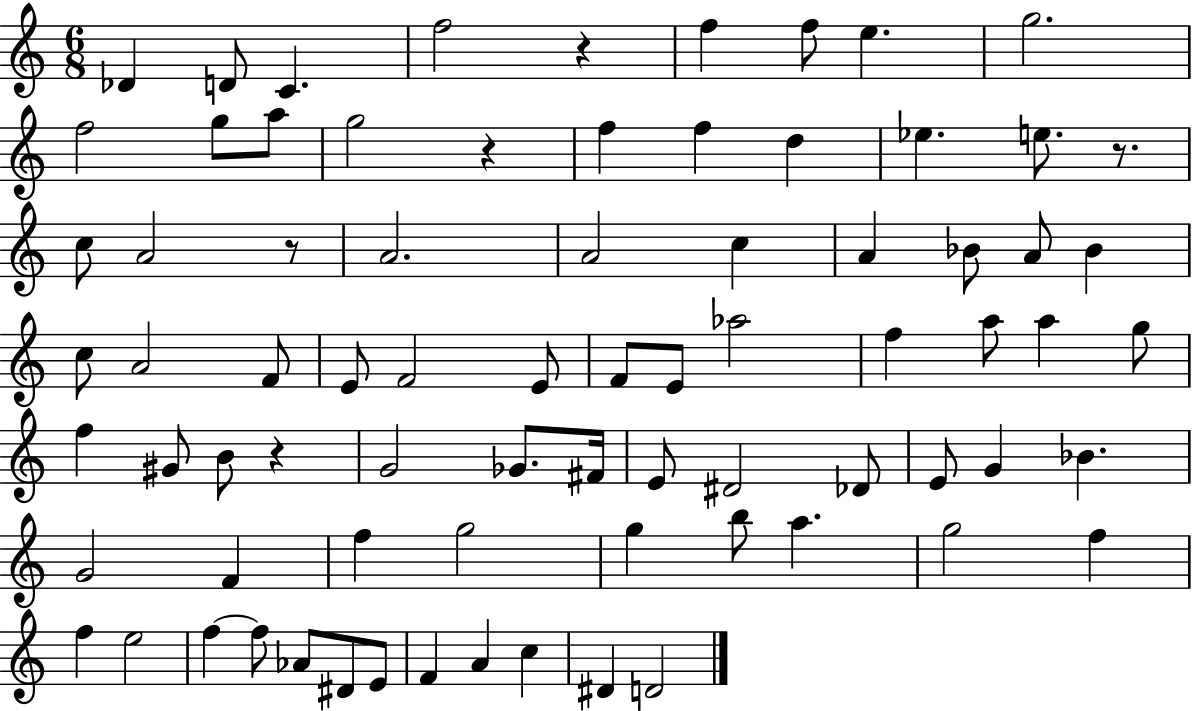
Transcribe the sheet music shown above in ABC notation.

X:1
T:
M:6/8
L:1/8
K:C
_D2 =D C3 | f4 z2 | f2 f e3 | g6 |
f4 g a | g4 z2 | f2 f2 d2 | _e3 =e3/2 z3/2 |
c A4 z | A6 | A4 c2 | A2 _B A _B2 |
c A4 F | E F4 E | F E _a4 | f2 a a2 g |
f2 ^G B z2 | G4 _G3/2 ^F/2 | E ^D4 _D | E G2 _B3 |
G4 F2 | f2 g4 | g2 b a3 | g4 f2 |
f2 e4 | f2- f _A ^D E | F2 A2 c2 | ^D2 =D4 |]